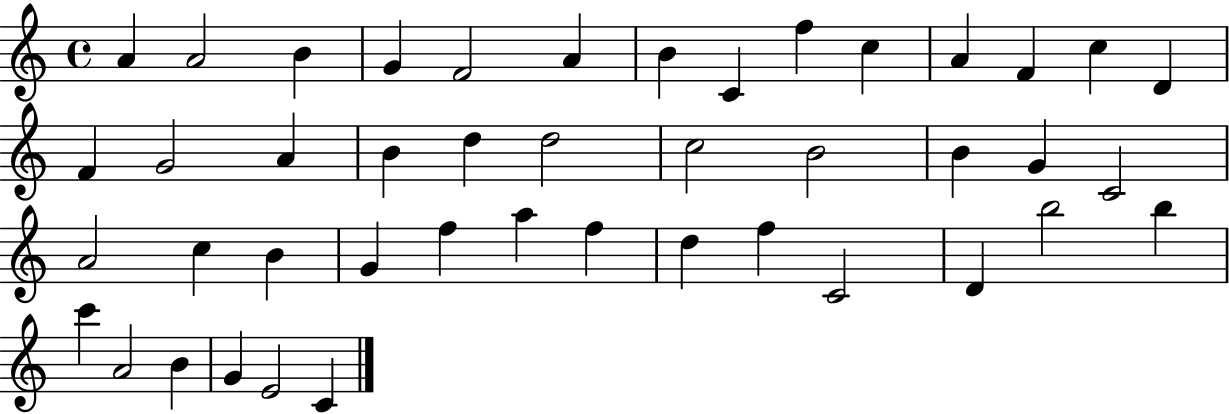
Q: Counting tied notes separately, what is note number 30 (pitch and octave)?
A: F5